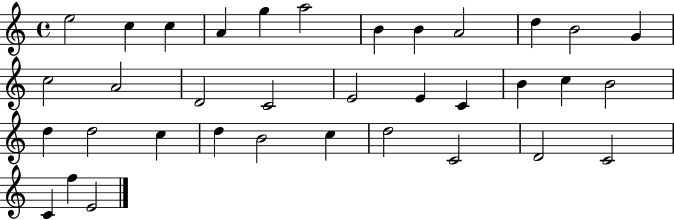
X:1
T:
M:C
L:1/8
K:C
e4 c2 c2 | A2 g2 a4 | B2 B2 A4 | d2 B4 G2 |
c4 A4 | D4 C4 | E4 E2 C2 | B2 c2 B4 |
d2 d4 c2 | d2 B4 c2 | d4 C4 | D4 C4 |
C2 f2 E4 |]